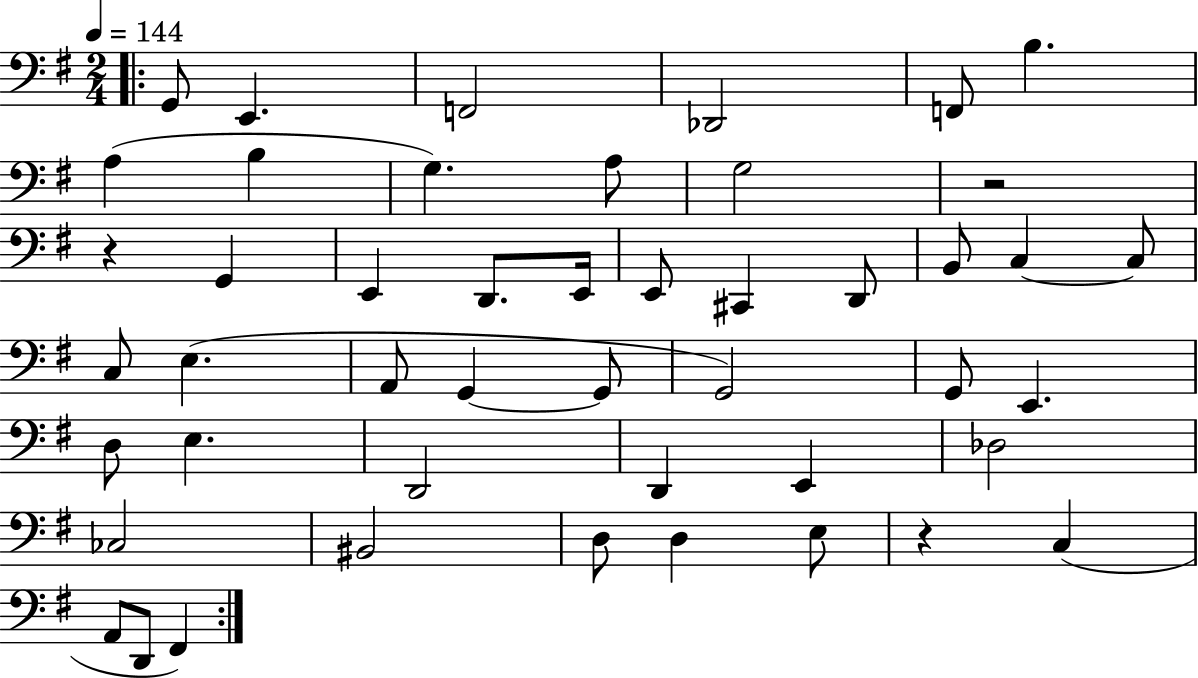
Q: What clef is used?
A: bass